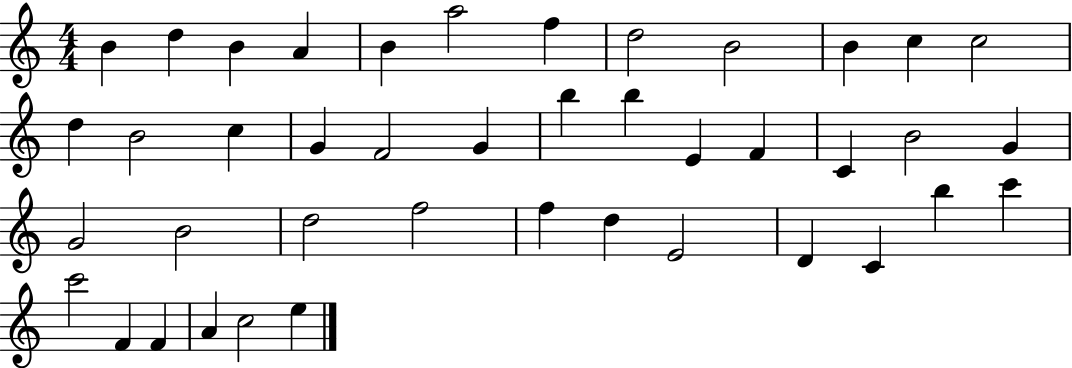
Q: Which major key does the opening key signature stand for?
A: C major